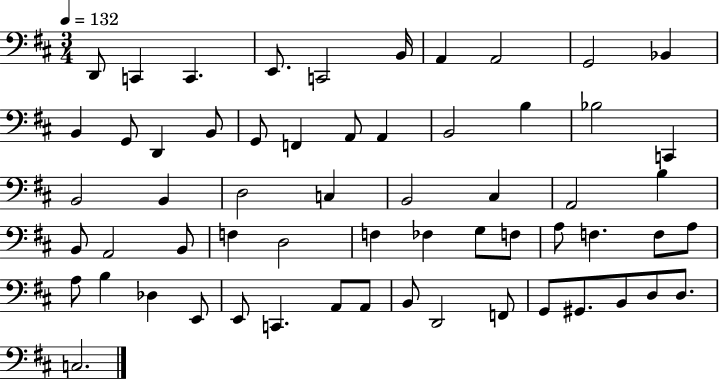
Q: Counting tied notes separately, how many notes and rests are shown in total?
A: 60